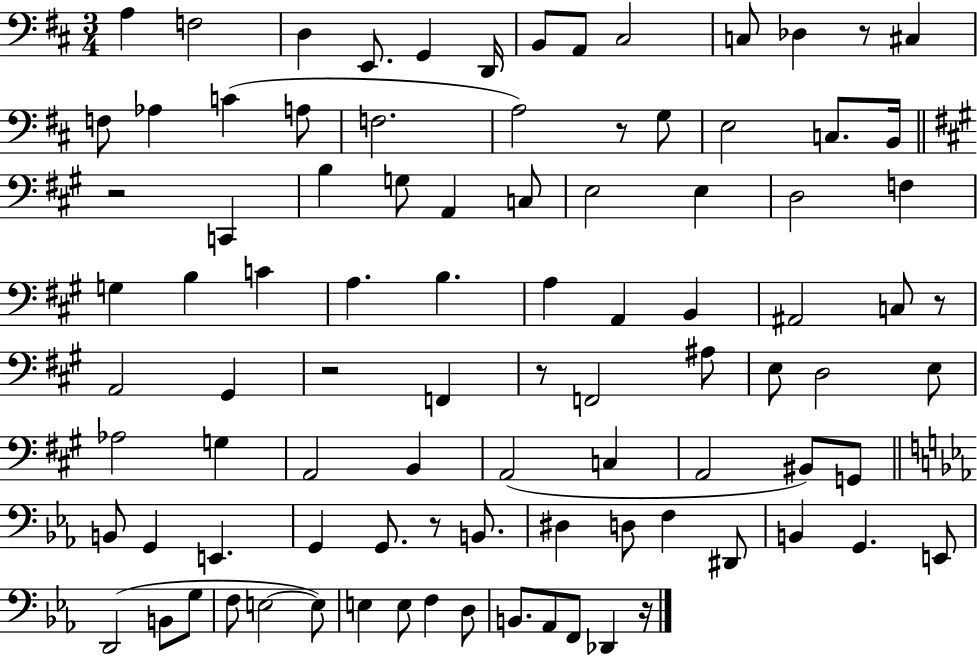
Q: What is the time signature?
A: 3/4